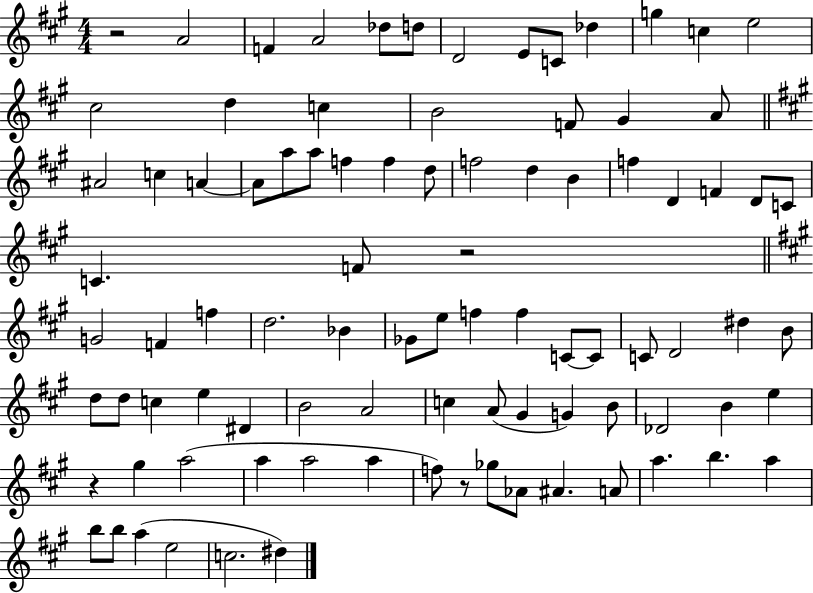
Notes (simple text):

R/h A4/h F4/q A4/h Db5/e D5/e D4/h E4/e C4/e Db5/q G5/q C5/q E5/h C#5/h D5/q C5/q B4/h F4/e G#4/q A4/e A#4/h C5/q A4/q A4/e A5/e A5/e F5/q F5/q D5/e F5/h D5/q B4/q F5/q D4/q F4/q D4/e C4/e C4/q. F4/e R/h G4/h F4/q F5/q D5/h. Bb4/q Gb4/e E5/e F5/q F5/q C4/e C4/e C4/e D4/h D#5/q B4/e D5/e D5/e C5/q E5/q D#4/q B4/h A4/h C5/q A4/e G#4/q G4/q B4/e Db4/h B4/q E5/q R/q G#5/q A5/h A5/q A5/h A5/q F5/e R/e Gb5/e Ab4/e A#4/q. A4/e A5/q. B5/q. A5/q B5/e B5/e A5/q E5/h C5/h. D#5/q